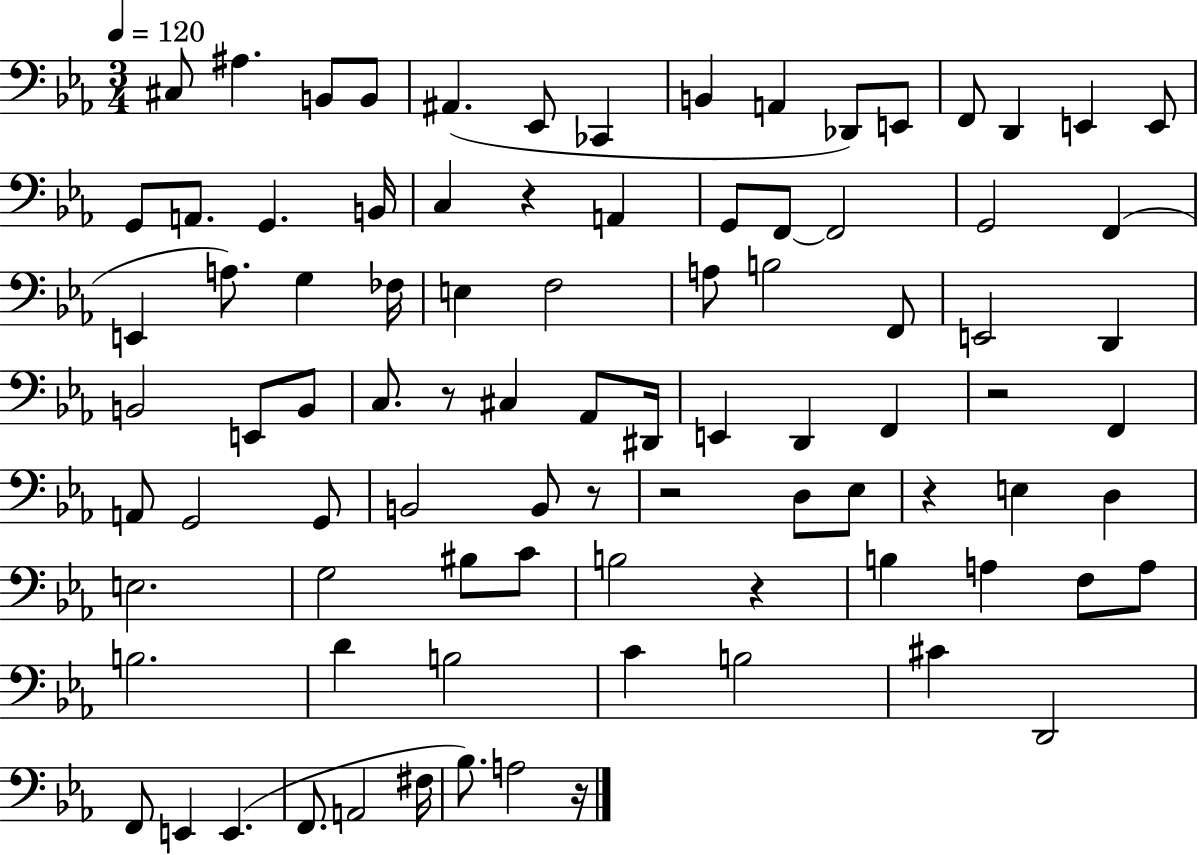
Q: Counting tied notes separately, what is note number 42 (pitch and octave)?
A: C#3